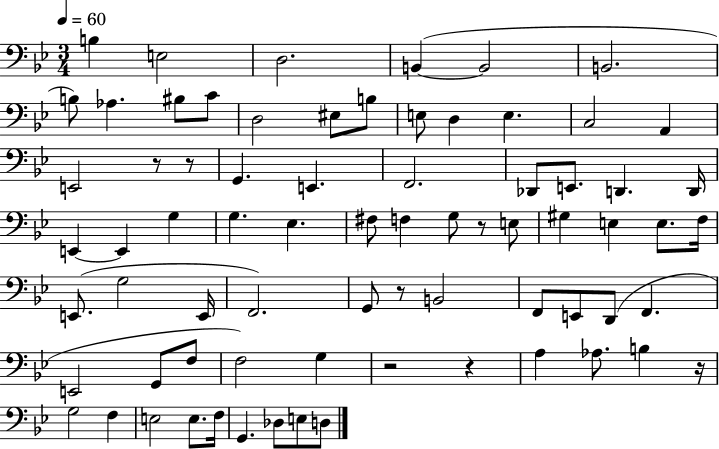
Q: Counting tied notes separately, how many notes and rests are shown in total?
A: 73